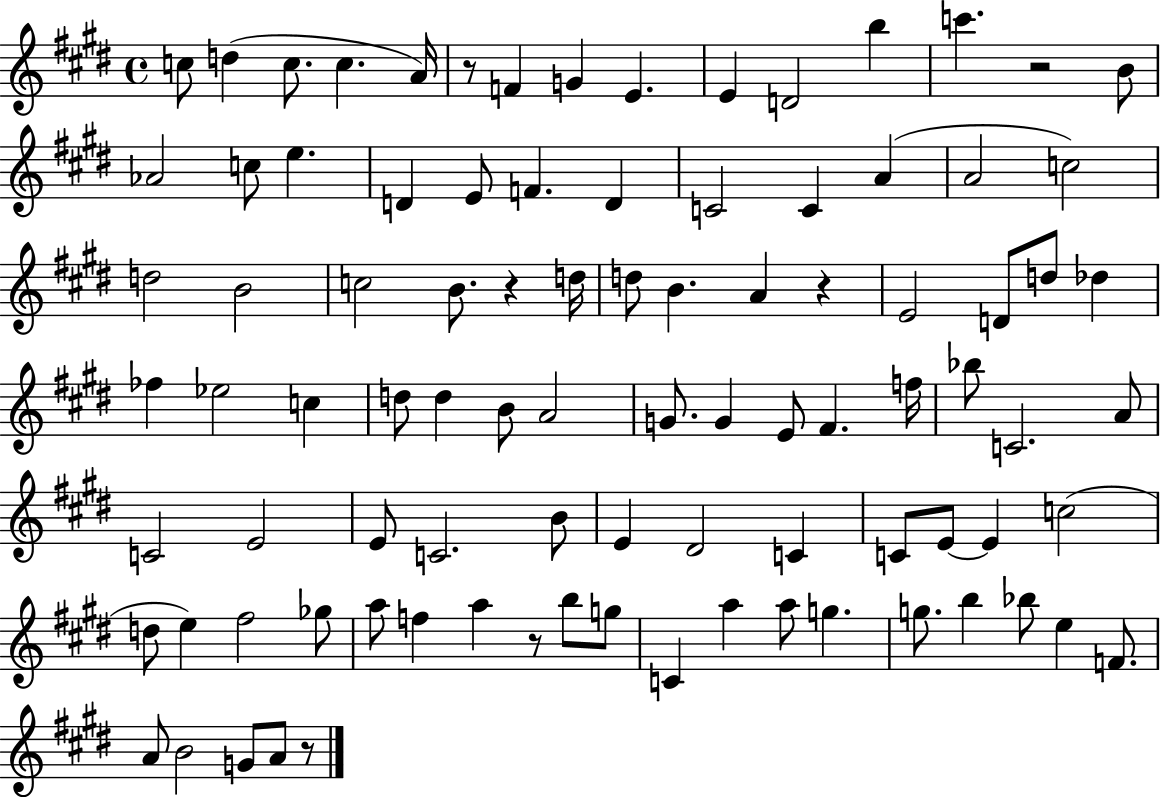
X:1
T:
M:C
L:1/8
K:E
=c (=d2 =c3/2 =c3 A/2) | z =F2 =G2 E3 | E2 =D4 b2 | =c'3 z4 B |
_A4 =c e3 | =D2 E =F3 =D2 | =C4 =C2 (A2 | A4 =c4) |
=d4 B4 | =c4 B3/2 z2 =d/2 | =d B3 A2 z2 | E4 =D =d _d2 |
_f2 _e4 =c2 | =d =d2 B A4 | =G3/2 =G2 E F3 =f/2 | _b =C6 A |
=C4 E4 | E =C6 B | E2 D4 =C2 | =C E- E2 (=c4 |
=d e2) f4 _g | a =f2 a2 z b =g | =C2 a2 a =g3 | =g3/2 b2 _b e2 =F3/2 |
A B4 =G A z |]